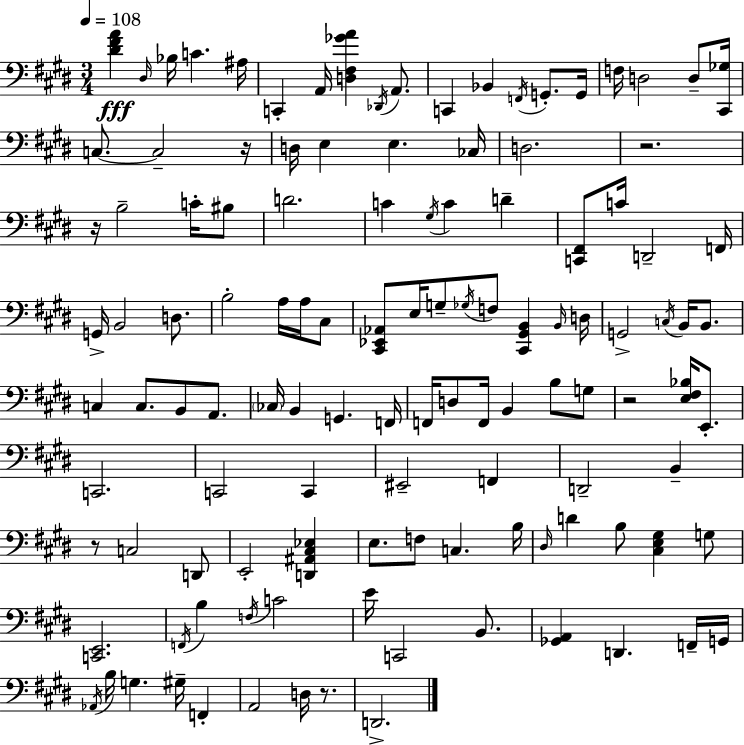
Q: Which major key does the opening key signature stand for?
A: E major